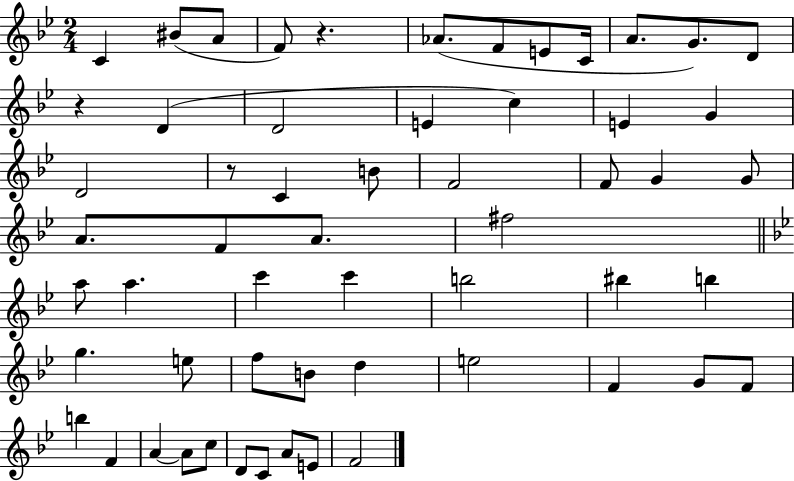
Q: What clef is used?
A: treble